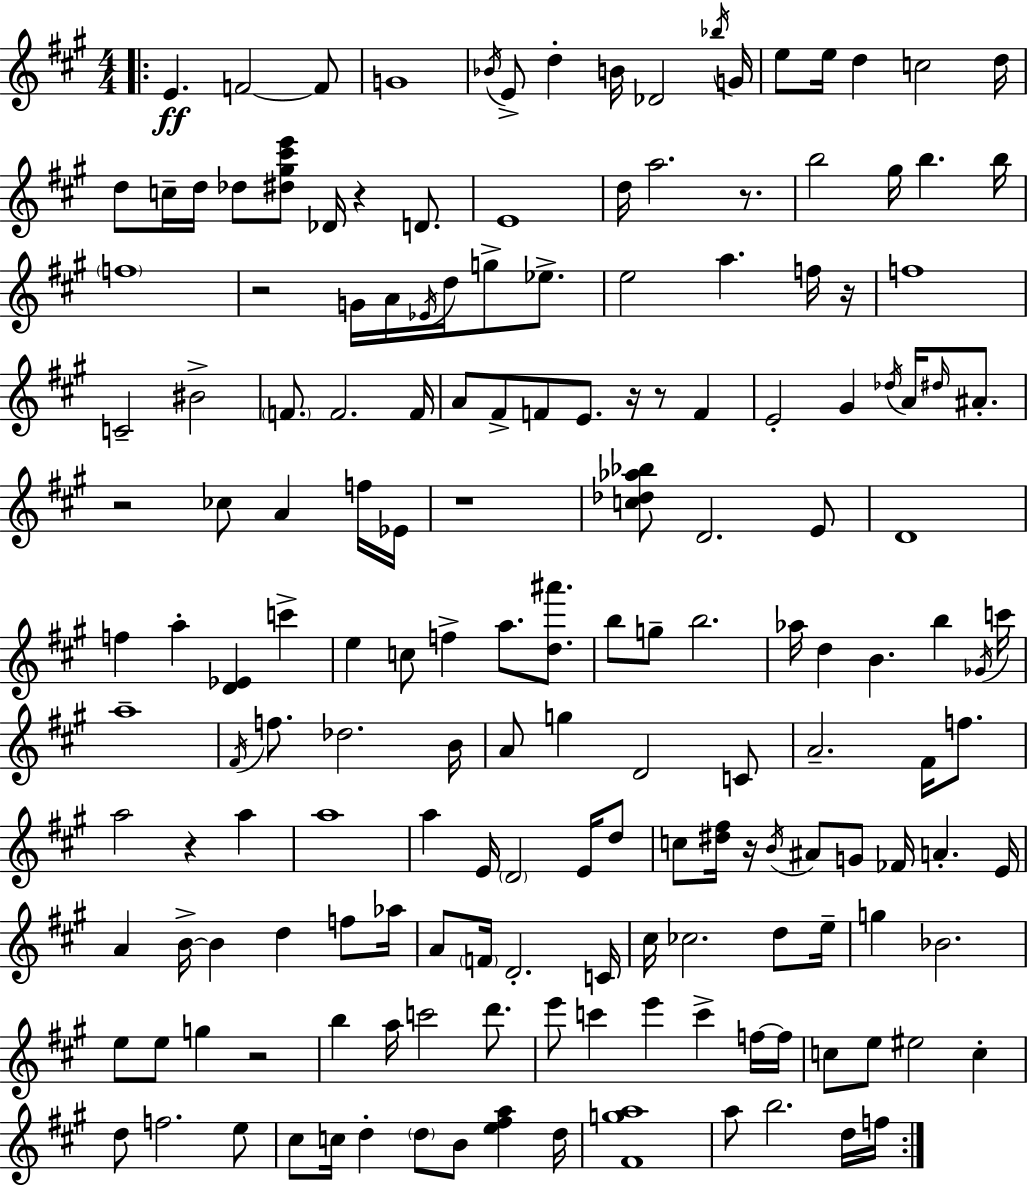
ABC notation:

X:1
T:
M:4/4
L:1/8
K:A
|: !ff!E3 =F4- =F | =G8 | {/_B/2} !accent!E .d2 =B/2 _D4 {/_b/2} =G/2 | e e/2 d2 =c4 d/2 |
d !tenuto!=c/2 d/2 _d [^dg^c'e'] _D/2 z2 =D3/2 | E8 | d/2 a6 z3/2 | b4 g/2 b3 b/2 |
=f8 | z4 =G/2 A/2 {/_E/2} d/2 !accent!=g !accent!_e3/2 | e4 a3 =f/2 z/2 | =f8 |
!tenuto!=C4 !accent!^B4 | =F3/2 =F6 =F/2 | A !accent!F =F E3/2 z/2 z =F2 | .E4 G2 {/_d/2} A/2 {^d/2} .^A3/2 |
z4 _c A2 =f/2 _E/2 | z8 | [=c_d_a_b] =D6 E | D8 |
=f2 .a2 [D_E]2 !accent!=c'2 | e2 =c !accent!=f2 a3/2 [d^a']3/2 | b !tenuto!=g b6 | _a/2 d2 B3 b2 {/_G/2} =c'/2 |
!tenuto!a8 | {/F/2} =f3/2 _d6 B/2 | A =g2 D4 =C | !tenuto!A6 F/2 =f3/2 |
a4 z2 a2 | a8 | a2 E/2 D4 E/2 d | =c [^df]/2 z/2 {/B/2} ^A =G _F/2 .=A3 E/2 |
A2 !accent!B/2- B2 d2 =f _a/2 | A =F/2 .D6 =C/2 | c/2 _c6 d !tenuto!e/2 | =g2 _B6 |
e e =g2 z4 | b2 a/2 =c'4 d'3/2 | e' =c'2 e'2 !accent!=c'2 =f/2- =f/2 | =c e ^e4 .=c2 |
d =f6 e | c =c/2 .d2 d B [efa]2 d/2 | [F=ga]8 | a b6 d/2 =f/2 :|